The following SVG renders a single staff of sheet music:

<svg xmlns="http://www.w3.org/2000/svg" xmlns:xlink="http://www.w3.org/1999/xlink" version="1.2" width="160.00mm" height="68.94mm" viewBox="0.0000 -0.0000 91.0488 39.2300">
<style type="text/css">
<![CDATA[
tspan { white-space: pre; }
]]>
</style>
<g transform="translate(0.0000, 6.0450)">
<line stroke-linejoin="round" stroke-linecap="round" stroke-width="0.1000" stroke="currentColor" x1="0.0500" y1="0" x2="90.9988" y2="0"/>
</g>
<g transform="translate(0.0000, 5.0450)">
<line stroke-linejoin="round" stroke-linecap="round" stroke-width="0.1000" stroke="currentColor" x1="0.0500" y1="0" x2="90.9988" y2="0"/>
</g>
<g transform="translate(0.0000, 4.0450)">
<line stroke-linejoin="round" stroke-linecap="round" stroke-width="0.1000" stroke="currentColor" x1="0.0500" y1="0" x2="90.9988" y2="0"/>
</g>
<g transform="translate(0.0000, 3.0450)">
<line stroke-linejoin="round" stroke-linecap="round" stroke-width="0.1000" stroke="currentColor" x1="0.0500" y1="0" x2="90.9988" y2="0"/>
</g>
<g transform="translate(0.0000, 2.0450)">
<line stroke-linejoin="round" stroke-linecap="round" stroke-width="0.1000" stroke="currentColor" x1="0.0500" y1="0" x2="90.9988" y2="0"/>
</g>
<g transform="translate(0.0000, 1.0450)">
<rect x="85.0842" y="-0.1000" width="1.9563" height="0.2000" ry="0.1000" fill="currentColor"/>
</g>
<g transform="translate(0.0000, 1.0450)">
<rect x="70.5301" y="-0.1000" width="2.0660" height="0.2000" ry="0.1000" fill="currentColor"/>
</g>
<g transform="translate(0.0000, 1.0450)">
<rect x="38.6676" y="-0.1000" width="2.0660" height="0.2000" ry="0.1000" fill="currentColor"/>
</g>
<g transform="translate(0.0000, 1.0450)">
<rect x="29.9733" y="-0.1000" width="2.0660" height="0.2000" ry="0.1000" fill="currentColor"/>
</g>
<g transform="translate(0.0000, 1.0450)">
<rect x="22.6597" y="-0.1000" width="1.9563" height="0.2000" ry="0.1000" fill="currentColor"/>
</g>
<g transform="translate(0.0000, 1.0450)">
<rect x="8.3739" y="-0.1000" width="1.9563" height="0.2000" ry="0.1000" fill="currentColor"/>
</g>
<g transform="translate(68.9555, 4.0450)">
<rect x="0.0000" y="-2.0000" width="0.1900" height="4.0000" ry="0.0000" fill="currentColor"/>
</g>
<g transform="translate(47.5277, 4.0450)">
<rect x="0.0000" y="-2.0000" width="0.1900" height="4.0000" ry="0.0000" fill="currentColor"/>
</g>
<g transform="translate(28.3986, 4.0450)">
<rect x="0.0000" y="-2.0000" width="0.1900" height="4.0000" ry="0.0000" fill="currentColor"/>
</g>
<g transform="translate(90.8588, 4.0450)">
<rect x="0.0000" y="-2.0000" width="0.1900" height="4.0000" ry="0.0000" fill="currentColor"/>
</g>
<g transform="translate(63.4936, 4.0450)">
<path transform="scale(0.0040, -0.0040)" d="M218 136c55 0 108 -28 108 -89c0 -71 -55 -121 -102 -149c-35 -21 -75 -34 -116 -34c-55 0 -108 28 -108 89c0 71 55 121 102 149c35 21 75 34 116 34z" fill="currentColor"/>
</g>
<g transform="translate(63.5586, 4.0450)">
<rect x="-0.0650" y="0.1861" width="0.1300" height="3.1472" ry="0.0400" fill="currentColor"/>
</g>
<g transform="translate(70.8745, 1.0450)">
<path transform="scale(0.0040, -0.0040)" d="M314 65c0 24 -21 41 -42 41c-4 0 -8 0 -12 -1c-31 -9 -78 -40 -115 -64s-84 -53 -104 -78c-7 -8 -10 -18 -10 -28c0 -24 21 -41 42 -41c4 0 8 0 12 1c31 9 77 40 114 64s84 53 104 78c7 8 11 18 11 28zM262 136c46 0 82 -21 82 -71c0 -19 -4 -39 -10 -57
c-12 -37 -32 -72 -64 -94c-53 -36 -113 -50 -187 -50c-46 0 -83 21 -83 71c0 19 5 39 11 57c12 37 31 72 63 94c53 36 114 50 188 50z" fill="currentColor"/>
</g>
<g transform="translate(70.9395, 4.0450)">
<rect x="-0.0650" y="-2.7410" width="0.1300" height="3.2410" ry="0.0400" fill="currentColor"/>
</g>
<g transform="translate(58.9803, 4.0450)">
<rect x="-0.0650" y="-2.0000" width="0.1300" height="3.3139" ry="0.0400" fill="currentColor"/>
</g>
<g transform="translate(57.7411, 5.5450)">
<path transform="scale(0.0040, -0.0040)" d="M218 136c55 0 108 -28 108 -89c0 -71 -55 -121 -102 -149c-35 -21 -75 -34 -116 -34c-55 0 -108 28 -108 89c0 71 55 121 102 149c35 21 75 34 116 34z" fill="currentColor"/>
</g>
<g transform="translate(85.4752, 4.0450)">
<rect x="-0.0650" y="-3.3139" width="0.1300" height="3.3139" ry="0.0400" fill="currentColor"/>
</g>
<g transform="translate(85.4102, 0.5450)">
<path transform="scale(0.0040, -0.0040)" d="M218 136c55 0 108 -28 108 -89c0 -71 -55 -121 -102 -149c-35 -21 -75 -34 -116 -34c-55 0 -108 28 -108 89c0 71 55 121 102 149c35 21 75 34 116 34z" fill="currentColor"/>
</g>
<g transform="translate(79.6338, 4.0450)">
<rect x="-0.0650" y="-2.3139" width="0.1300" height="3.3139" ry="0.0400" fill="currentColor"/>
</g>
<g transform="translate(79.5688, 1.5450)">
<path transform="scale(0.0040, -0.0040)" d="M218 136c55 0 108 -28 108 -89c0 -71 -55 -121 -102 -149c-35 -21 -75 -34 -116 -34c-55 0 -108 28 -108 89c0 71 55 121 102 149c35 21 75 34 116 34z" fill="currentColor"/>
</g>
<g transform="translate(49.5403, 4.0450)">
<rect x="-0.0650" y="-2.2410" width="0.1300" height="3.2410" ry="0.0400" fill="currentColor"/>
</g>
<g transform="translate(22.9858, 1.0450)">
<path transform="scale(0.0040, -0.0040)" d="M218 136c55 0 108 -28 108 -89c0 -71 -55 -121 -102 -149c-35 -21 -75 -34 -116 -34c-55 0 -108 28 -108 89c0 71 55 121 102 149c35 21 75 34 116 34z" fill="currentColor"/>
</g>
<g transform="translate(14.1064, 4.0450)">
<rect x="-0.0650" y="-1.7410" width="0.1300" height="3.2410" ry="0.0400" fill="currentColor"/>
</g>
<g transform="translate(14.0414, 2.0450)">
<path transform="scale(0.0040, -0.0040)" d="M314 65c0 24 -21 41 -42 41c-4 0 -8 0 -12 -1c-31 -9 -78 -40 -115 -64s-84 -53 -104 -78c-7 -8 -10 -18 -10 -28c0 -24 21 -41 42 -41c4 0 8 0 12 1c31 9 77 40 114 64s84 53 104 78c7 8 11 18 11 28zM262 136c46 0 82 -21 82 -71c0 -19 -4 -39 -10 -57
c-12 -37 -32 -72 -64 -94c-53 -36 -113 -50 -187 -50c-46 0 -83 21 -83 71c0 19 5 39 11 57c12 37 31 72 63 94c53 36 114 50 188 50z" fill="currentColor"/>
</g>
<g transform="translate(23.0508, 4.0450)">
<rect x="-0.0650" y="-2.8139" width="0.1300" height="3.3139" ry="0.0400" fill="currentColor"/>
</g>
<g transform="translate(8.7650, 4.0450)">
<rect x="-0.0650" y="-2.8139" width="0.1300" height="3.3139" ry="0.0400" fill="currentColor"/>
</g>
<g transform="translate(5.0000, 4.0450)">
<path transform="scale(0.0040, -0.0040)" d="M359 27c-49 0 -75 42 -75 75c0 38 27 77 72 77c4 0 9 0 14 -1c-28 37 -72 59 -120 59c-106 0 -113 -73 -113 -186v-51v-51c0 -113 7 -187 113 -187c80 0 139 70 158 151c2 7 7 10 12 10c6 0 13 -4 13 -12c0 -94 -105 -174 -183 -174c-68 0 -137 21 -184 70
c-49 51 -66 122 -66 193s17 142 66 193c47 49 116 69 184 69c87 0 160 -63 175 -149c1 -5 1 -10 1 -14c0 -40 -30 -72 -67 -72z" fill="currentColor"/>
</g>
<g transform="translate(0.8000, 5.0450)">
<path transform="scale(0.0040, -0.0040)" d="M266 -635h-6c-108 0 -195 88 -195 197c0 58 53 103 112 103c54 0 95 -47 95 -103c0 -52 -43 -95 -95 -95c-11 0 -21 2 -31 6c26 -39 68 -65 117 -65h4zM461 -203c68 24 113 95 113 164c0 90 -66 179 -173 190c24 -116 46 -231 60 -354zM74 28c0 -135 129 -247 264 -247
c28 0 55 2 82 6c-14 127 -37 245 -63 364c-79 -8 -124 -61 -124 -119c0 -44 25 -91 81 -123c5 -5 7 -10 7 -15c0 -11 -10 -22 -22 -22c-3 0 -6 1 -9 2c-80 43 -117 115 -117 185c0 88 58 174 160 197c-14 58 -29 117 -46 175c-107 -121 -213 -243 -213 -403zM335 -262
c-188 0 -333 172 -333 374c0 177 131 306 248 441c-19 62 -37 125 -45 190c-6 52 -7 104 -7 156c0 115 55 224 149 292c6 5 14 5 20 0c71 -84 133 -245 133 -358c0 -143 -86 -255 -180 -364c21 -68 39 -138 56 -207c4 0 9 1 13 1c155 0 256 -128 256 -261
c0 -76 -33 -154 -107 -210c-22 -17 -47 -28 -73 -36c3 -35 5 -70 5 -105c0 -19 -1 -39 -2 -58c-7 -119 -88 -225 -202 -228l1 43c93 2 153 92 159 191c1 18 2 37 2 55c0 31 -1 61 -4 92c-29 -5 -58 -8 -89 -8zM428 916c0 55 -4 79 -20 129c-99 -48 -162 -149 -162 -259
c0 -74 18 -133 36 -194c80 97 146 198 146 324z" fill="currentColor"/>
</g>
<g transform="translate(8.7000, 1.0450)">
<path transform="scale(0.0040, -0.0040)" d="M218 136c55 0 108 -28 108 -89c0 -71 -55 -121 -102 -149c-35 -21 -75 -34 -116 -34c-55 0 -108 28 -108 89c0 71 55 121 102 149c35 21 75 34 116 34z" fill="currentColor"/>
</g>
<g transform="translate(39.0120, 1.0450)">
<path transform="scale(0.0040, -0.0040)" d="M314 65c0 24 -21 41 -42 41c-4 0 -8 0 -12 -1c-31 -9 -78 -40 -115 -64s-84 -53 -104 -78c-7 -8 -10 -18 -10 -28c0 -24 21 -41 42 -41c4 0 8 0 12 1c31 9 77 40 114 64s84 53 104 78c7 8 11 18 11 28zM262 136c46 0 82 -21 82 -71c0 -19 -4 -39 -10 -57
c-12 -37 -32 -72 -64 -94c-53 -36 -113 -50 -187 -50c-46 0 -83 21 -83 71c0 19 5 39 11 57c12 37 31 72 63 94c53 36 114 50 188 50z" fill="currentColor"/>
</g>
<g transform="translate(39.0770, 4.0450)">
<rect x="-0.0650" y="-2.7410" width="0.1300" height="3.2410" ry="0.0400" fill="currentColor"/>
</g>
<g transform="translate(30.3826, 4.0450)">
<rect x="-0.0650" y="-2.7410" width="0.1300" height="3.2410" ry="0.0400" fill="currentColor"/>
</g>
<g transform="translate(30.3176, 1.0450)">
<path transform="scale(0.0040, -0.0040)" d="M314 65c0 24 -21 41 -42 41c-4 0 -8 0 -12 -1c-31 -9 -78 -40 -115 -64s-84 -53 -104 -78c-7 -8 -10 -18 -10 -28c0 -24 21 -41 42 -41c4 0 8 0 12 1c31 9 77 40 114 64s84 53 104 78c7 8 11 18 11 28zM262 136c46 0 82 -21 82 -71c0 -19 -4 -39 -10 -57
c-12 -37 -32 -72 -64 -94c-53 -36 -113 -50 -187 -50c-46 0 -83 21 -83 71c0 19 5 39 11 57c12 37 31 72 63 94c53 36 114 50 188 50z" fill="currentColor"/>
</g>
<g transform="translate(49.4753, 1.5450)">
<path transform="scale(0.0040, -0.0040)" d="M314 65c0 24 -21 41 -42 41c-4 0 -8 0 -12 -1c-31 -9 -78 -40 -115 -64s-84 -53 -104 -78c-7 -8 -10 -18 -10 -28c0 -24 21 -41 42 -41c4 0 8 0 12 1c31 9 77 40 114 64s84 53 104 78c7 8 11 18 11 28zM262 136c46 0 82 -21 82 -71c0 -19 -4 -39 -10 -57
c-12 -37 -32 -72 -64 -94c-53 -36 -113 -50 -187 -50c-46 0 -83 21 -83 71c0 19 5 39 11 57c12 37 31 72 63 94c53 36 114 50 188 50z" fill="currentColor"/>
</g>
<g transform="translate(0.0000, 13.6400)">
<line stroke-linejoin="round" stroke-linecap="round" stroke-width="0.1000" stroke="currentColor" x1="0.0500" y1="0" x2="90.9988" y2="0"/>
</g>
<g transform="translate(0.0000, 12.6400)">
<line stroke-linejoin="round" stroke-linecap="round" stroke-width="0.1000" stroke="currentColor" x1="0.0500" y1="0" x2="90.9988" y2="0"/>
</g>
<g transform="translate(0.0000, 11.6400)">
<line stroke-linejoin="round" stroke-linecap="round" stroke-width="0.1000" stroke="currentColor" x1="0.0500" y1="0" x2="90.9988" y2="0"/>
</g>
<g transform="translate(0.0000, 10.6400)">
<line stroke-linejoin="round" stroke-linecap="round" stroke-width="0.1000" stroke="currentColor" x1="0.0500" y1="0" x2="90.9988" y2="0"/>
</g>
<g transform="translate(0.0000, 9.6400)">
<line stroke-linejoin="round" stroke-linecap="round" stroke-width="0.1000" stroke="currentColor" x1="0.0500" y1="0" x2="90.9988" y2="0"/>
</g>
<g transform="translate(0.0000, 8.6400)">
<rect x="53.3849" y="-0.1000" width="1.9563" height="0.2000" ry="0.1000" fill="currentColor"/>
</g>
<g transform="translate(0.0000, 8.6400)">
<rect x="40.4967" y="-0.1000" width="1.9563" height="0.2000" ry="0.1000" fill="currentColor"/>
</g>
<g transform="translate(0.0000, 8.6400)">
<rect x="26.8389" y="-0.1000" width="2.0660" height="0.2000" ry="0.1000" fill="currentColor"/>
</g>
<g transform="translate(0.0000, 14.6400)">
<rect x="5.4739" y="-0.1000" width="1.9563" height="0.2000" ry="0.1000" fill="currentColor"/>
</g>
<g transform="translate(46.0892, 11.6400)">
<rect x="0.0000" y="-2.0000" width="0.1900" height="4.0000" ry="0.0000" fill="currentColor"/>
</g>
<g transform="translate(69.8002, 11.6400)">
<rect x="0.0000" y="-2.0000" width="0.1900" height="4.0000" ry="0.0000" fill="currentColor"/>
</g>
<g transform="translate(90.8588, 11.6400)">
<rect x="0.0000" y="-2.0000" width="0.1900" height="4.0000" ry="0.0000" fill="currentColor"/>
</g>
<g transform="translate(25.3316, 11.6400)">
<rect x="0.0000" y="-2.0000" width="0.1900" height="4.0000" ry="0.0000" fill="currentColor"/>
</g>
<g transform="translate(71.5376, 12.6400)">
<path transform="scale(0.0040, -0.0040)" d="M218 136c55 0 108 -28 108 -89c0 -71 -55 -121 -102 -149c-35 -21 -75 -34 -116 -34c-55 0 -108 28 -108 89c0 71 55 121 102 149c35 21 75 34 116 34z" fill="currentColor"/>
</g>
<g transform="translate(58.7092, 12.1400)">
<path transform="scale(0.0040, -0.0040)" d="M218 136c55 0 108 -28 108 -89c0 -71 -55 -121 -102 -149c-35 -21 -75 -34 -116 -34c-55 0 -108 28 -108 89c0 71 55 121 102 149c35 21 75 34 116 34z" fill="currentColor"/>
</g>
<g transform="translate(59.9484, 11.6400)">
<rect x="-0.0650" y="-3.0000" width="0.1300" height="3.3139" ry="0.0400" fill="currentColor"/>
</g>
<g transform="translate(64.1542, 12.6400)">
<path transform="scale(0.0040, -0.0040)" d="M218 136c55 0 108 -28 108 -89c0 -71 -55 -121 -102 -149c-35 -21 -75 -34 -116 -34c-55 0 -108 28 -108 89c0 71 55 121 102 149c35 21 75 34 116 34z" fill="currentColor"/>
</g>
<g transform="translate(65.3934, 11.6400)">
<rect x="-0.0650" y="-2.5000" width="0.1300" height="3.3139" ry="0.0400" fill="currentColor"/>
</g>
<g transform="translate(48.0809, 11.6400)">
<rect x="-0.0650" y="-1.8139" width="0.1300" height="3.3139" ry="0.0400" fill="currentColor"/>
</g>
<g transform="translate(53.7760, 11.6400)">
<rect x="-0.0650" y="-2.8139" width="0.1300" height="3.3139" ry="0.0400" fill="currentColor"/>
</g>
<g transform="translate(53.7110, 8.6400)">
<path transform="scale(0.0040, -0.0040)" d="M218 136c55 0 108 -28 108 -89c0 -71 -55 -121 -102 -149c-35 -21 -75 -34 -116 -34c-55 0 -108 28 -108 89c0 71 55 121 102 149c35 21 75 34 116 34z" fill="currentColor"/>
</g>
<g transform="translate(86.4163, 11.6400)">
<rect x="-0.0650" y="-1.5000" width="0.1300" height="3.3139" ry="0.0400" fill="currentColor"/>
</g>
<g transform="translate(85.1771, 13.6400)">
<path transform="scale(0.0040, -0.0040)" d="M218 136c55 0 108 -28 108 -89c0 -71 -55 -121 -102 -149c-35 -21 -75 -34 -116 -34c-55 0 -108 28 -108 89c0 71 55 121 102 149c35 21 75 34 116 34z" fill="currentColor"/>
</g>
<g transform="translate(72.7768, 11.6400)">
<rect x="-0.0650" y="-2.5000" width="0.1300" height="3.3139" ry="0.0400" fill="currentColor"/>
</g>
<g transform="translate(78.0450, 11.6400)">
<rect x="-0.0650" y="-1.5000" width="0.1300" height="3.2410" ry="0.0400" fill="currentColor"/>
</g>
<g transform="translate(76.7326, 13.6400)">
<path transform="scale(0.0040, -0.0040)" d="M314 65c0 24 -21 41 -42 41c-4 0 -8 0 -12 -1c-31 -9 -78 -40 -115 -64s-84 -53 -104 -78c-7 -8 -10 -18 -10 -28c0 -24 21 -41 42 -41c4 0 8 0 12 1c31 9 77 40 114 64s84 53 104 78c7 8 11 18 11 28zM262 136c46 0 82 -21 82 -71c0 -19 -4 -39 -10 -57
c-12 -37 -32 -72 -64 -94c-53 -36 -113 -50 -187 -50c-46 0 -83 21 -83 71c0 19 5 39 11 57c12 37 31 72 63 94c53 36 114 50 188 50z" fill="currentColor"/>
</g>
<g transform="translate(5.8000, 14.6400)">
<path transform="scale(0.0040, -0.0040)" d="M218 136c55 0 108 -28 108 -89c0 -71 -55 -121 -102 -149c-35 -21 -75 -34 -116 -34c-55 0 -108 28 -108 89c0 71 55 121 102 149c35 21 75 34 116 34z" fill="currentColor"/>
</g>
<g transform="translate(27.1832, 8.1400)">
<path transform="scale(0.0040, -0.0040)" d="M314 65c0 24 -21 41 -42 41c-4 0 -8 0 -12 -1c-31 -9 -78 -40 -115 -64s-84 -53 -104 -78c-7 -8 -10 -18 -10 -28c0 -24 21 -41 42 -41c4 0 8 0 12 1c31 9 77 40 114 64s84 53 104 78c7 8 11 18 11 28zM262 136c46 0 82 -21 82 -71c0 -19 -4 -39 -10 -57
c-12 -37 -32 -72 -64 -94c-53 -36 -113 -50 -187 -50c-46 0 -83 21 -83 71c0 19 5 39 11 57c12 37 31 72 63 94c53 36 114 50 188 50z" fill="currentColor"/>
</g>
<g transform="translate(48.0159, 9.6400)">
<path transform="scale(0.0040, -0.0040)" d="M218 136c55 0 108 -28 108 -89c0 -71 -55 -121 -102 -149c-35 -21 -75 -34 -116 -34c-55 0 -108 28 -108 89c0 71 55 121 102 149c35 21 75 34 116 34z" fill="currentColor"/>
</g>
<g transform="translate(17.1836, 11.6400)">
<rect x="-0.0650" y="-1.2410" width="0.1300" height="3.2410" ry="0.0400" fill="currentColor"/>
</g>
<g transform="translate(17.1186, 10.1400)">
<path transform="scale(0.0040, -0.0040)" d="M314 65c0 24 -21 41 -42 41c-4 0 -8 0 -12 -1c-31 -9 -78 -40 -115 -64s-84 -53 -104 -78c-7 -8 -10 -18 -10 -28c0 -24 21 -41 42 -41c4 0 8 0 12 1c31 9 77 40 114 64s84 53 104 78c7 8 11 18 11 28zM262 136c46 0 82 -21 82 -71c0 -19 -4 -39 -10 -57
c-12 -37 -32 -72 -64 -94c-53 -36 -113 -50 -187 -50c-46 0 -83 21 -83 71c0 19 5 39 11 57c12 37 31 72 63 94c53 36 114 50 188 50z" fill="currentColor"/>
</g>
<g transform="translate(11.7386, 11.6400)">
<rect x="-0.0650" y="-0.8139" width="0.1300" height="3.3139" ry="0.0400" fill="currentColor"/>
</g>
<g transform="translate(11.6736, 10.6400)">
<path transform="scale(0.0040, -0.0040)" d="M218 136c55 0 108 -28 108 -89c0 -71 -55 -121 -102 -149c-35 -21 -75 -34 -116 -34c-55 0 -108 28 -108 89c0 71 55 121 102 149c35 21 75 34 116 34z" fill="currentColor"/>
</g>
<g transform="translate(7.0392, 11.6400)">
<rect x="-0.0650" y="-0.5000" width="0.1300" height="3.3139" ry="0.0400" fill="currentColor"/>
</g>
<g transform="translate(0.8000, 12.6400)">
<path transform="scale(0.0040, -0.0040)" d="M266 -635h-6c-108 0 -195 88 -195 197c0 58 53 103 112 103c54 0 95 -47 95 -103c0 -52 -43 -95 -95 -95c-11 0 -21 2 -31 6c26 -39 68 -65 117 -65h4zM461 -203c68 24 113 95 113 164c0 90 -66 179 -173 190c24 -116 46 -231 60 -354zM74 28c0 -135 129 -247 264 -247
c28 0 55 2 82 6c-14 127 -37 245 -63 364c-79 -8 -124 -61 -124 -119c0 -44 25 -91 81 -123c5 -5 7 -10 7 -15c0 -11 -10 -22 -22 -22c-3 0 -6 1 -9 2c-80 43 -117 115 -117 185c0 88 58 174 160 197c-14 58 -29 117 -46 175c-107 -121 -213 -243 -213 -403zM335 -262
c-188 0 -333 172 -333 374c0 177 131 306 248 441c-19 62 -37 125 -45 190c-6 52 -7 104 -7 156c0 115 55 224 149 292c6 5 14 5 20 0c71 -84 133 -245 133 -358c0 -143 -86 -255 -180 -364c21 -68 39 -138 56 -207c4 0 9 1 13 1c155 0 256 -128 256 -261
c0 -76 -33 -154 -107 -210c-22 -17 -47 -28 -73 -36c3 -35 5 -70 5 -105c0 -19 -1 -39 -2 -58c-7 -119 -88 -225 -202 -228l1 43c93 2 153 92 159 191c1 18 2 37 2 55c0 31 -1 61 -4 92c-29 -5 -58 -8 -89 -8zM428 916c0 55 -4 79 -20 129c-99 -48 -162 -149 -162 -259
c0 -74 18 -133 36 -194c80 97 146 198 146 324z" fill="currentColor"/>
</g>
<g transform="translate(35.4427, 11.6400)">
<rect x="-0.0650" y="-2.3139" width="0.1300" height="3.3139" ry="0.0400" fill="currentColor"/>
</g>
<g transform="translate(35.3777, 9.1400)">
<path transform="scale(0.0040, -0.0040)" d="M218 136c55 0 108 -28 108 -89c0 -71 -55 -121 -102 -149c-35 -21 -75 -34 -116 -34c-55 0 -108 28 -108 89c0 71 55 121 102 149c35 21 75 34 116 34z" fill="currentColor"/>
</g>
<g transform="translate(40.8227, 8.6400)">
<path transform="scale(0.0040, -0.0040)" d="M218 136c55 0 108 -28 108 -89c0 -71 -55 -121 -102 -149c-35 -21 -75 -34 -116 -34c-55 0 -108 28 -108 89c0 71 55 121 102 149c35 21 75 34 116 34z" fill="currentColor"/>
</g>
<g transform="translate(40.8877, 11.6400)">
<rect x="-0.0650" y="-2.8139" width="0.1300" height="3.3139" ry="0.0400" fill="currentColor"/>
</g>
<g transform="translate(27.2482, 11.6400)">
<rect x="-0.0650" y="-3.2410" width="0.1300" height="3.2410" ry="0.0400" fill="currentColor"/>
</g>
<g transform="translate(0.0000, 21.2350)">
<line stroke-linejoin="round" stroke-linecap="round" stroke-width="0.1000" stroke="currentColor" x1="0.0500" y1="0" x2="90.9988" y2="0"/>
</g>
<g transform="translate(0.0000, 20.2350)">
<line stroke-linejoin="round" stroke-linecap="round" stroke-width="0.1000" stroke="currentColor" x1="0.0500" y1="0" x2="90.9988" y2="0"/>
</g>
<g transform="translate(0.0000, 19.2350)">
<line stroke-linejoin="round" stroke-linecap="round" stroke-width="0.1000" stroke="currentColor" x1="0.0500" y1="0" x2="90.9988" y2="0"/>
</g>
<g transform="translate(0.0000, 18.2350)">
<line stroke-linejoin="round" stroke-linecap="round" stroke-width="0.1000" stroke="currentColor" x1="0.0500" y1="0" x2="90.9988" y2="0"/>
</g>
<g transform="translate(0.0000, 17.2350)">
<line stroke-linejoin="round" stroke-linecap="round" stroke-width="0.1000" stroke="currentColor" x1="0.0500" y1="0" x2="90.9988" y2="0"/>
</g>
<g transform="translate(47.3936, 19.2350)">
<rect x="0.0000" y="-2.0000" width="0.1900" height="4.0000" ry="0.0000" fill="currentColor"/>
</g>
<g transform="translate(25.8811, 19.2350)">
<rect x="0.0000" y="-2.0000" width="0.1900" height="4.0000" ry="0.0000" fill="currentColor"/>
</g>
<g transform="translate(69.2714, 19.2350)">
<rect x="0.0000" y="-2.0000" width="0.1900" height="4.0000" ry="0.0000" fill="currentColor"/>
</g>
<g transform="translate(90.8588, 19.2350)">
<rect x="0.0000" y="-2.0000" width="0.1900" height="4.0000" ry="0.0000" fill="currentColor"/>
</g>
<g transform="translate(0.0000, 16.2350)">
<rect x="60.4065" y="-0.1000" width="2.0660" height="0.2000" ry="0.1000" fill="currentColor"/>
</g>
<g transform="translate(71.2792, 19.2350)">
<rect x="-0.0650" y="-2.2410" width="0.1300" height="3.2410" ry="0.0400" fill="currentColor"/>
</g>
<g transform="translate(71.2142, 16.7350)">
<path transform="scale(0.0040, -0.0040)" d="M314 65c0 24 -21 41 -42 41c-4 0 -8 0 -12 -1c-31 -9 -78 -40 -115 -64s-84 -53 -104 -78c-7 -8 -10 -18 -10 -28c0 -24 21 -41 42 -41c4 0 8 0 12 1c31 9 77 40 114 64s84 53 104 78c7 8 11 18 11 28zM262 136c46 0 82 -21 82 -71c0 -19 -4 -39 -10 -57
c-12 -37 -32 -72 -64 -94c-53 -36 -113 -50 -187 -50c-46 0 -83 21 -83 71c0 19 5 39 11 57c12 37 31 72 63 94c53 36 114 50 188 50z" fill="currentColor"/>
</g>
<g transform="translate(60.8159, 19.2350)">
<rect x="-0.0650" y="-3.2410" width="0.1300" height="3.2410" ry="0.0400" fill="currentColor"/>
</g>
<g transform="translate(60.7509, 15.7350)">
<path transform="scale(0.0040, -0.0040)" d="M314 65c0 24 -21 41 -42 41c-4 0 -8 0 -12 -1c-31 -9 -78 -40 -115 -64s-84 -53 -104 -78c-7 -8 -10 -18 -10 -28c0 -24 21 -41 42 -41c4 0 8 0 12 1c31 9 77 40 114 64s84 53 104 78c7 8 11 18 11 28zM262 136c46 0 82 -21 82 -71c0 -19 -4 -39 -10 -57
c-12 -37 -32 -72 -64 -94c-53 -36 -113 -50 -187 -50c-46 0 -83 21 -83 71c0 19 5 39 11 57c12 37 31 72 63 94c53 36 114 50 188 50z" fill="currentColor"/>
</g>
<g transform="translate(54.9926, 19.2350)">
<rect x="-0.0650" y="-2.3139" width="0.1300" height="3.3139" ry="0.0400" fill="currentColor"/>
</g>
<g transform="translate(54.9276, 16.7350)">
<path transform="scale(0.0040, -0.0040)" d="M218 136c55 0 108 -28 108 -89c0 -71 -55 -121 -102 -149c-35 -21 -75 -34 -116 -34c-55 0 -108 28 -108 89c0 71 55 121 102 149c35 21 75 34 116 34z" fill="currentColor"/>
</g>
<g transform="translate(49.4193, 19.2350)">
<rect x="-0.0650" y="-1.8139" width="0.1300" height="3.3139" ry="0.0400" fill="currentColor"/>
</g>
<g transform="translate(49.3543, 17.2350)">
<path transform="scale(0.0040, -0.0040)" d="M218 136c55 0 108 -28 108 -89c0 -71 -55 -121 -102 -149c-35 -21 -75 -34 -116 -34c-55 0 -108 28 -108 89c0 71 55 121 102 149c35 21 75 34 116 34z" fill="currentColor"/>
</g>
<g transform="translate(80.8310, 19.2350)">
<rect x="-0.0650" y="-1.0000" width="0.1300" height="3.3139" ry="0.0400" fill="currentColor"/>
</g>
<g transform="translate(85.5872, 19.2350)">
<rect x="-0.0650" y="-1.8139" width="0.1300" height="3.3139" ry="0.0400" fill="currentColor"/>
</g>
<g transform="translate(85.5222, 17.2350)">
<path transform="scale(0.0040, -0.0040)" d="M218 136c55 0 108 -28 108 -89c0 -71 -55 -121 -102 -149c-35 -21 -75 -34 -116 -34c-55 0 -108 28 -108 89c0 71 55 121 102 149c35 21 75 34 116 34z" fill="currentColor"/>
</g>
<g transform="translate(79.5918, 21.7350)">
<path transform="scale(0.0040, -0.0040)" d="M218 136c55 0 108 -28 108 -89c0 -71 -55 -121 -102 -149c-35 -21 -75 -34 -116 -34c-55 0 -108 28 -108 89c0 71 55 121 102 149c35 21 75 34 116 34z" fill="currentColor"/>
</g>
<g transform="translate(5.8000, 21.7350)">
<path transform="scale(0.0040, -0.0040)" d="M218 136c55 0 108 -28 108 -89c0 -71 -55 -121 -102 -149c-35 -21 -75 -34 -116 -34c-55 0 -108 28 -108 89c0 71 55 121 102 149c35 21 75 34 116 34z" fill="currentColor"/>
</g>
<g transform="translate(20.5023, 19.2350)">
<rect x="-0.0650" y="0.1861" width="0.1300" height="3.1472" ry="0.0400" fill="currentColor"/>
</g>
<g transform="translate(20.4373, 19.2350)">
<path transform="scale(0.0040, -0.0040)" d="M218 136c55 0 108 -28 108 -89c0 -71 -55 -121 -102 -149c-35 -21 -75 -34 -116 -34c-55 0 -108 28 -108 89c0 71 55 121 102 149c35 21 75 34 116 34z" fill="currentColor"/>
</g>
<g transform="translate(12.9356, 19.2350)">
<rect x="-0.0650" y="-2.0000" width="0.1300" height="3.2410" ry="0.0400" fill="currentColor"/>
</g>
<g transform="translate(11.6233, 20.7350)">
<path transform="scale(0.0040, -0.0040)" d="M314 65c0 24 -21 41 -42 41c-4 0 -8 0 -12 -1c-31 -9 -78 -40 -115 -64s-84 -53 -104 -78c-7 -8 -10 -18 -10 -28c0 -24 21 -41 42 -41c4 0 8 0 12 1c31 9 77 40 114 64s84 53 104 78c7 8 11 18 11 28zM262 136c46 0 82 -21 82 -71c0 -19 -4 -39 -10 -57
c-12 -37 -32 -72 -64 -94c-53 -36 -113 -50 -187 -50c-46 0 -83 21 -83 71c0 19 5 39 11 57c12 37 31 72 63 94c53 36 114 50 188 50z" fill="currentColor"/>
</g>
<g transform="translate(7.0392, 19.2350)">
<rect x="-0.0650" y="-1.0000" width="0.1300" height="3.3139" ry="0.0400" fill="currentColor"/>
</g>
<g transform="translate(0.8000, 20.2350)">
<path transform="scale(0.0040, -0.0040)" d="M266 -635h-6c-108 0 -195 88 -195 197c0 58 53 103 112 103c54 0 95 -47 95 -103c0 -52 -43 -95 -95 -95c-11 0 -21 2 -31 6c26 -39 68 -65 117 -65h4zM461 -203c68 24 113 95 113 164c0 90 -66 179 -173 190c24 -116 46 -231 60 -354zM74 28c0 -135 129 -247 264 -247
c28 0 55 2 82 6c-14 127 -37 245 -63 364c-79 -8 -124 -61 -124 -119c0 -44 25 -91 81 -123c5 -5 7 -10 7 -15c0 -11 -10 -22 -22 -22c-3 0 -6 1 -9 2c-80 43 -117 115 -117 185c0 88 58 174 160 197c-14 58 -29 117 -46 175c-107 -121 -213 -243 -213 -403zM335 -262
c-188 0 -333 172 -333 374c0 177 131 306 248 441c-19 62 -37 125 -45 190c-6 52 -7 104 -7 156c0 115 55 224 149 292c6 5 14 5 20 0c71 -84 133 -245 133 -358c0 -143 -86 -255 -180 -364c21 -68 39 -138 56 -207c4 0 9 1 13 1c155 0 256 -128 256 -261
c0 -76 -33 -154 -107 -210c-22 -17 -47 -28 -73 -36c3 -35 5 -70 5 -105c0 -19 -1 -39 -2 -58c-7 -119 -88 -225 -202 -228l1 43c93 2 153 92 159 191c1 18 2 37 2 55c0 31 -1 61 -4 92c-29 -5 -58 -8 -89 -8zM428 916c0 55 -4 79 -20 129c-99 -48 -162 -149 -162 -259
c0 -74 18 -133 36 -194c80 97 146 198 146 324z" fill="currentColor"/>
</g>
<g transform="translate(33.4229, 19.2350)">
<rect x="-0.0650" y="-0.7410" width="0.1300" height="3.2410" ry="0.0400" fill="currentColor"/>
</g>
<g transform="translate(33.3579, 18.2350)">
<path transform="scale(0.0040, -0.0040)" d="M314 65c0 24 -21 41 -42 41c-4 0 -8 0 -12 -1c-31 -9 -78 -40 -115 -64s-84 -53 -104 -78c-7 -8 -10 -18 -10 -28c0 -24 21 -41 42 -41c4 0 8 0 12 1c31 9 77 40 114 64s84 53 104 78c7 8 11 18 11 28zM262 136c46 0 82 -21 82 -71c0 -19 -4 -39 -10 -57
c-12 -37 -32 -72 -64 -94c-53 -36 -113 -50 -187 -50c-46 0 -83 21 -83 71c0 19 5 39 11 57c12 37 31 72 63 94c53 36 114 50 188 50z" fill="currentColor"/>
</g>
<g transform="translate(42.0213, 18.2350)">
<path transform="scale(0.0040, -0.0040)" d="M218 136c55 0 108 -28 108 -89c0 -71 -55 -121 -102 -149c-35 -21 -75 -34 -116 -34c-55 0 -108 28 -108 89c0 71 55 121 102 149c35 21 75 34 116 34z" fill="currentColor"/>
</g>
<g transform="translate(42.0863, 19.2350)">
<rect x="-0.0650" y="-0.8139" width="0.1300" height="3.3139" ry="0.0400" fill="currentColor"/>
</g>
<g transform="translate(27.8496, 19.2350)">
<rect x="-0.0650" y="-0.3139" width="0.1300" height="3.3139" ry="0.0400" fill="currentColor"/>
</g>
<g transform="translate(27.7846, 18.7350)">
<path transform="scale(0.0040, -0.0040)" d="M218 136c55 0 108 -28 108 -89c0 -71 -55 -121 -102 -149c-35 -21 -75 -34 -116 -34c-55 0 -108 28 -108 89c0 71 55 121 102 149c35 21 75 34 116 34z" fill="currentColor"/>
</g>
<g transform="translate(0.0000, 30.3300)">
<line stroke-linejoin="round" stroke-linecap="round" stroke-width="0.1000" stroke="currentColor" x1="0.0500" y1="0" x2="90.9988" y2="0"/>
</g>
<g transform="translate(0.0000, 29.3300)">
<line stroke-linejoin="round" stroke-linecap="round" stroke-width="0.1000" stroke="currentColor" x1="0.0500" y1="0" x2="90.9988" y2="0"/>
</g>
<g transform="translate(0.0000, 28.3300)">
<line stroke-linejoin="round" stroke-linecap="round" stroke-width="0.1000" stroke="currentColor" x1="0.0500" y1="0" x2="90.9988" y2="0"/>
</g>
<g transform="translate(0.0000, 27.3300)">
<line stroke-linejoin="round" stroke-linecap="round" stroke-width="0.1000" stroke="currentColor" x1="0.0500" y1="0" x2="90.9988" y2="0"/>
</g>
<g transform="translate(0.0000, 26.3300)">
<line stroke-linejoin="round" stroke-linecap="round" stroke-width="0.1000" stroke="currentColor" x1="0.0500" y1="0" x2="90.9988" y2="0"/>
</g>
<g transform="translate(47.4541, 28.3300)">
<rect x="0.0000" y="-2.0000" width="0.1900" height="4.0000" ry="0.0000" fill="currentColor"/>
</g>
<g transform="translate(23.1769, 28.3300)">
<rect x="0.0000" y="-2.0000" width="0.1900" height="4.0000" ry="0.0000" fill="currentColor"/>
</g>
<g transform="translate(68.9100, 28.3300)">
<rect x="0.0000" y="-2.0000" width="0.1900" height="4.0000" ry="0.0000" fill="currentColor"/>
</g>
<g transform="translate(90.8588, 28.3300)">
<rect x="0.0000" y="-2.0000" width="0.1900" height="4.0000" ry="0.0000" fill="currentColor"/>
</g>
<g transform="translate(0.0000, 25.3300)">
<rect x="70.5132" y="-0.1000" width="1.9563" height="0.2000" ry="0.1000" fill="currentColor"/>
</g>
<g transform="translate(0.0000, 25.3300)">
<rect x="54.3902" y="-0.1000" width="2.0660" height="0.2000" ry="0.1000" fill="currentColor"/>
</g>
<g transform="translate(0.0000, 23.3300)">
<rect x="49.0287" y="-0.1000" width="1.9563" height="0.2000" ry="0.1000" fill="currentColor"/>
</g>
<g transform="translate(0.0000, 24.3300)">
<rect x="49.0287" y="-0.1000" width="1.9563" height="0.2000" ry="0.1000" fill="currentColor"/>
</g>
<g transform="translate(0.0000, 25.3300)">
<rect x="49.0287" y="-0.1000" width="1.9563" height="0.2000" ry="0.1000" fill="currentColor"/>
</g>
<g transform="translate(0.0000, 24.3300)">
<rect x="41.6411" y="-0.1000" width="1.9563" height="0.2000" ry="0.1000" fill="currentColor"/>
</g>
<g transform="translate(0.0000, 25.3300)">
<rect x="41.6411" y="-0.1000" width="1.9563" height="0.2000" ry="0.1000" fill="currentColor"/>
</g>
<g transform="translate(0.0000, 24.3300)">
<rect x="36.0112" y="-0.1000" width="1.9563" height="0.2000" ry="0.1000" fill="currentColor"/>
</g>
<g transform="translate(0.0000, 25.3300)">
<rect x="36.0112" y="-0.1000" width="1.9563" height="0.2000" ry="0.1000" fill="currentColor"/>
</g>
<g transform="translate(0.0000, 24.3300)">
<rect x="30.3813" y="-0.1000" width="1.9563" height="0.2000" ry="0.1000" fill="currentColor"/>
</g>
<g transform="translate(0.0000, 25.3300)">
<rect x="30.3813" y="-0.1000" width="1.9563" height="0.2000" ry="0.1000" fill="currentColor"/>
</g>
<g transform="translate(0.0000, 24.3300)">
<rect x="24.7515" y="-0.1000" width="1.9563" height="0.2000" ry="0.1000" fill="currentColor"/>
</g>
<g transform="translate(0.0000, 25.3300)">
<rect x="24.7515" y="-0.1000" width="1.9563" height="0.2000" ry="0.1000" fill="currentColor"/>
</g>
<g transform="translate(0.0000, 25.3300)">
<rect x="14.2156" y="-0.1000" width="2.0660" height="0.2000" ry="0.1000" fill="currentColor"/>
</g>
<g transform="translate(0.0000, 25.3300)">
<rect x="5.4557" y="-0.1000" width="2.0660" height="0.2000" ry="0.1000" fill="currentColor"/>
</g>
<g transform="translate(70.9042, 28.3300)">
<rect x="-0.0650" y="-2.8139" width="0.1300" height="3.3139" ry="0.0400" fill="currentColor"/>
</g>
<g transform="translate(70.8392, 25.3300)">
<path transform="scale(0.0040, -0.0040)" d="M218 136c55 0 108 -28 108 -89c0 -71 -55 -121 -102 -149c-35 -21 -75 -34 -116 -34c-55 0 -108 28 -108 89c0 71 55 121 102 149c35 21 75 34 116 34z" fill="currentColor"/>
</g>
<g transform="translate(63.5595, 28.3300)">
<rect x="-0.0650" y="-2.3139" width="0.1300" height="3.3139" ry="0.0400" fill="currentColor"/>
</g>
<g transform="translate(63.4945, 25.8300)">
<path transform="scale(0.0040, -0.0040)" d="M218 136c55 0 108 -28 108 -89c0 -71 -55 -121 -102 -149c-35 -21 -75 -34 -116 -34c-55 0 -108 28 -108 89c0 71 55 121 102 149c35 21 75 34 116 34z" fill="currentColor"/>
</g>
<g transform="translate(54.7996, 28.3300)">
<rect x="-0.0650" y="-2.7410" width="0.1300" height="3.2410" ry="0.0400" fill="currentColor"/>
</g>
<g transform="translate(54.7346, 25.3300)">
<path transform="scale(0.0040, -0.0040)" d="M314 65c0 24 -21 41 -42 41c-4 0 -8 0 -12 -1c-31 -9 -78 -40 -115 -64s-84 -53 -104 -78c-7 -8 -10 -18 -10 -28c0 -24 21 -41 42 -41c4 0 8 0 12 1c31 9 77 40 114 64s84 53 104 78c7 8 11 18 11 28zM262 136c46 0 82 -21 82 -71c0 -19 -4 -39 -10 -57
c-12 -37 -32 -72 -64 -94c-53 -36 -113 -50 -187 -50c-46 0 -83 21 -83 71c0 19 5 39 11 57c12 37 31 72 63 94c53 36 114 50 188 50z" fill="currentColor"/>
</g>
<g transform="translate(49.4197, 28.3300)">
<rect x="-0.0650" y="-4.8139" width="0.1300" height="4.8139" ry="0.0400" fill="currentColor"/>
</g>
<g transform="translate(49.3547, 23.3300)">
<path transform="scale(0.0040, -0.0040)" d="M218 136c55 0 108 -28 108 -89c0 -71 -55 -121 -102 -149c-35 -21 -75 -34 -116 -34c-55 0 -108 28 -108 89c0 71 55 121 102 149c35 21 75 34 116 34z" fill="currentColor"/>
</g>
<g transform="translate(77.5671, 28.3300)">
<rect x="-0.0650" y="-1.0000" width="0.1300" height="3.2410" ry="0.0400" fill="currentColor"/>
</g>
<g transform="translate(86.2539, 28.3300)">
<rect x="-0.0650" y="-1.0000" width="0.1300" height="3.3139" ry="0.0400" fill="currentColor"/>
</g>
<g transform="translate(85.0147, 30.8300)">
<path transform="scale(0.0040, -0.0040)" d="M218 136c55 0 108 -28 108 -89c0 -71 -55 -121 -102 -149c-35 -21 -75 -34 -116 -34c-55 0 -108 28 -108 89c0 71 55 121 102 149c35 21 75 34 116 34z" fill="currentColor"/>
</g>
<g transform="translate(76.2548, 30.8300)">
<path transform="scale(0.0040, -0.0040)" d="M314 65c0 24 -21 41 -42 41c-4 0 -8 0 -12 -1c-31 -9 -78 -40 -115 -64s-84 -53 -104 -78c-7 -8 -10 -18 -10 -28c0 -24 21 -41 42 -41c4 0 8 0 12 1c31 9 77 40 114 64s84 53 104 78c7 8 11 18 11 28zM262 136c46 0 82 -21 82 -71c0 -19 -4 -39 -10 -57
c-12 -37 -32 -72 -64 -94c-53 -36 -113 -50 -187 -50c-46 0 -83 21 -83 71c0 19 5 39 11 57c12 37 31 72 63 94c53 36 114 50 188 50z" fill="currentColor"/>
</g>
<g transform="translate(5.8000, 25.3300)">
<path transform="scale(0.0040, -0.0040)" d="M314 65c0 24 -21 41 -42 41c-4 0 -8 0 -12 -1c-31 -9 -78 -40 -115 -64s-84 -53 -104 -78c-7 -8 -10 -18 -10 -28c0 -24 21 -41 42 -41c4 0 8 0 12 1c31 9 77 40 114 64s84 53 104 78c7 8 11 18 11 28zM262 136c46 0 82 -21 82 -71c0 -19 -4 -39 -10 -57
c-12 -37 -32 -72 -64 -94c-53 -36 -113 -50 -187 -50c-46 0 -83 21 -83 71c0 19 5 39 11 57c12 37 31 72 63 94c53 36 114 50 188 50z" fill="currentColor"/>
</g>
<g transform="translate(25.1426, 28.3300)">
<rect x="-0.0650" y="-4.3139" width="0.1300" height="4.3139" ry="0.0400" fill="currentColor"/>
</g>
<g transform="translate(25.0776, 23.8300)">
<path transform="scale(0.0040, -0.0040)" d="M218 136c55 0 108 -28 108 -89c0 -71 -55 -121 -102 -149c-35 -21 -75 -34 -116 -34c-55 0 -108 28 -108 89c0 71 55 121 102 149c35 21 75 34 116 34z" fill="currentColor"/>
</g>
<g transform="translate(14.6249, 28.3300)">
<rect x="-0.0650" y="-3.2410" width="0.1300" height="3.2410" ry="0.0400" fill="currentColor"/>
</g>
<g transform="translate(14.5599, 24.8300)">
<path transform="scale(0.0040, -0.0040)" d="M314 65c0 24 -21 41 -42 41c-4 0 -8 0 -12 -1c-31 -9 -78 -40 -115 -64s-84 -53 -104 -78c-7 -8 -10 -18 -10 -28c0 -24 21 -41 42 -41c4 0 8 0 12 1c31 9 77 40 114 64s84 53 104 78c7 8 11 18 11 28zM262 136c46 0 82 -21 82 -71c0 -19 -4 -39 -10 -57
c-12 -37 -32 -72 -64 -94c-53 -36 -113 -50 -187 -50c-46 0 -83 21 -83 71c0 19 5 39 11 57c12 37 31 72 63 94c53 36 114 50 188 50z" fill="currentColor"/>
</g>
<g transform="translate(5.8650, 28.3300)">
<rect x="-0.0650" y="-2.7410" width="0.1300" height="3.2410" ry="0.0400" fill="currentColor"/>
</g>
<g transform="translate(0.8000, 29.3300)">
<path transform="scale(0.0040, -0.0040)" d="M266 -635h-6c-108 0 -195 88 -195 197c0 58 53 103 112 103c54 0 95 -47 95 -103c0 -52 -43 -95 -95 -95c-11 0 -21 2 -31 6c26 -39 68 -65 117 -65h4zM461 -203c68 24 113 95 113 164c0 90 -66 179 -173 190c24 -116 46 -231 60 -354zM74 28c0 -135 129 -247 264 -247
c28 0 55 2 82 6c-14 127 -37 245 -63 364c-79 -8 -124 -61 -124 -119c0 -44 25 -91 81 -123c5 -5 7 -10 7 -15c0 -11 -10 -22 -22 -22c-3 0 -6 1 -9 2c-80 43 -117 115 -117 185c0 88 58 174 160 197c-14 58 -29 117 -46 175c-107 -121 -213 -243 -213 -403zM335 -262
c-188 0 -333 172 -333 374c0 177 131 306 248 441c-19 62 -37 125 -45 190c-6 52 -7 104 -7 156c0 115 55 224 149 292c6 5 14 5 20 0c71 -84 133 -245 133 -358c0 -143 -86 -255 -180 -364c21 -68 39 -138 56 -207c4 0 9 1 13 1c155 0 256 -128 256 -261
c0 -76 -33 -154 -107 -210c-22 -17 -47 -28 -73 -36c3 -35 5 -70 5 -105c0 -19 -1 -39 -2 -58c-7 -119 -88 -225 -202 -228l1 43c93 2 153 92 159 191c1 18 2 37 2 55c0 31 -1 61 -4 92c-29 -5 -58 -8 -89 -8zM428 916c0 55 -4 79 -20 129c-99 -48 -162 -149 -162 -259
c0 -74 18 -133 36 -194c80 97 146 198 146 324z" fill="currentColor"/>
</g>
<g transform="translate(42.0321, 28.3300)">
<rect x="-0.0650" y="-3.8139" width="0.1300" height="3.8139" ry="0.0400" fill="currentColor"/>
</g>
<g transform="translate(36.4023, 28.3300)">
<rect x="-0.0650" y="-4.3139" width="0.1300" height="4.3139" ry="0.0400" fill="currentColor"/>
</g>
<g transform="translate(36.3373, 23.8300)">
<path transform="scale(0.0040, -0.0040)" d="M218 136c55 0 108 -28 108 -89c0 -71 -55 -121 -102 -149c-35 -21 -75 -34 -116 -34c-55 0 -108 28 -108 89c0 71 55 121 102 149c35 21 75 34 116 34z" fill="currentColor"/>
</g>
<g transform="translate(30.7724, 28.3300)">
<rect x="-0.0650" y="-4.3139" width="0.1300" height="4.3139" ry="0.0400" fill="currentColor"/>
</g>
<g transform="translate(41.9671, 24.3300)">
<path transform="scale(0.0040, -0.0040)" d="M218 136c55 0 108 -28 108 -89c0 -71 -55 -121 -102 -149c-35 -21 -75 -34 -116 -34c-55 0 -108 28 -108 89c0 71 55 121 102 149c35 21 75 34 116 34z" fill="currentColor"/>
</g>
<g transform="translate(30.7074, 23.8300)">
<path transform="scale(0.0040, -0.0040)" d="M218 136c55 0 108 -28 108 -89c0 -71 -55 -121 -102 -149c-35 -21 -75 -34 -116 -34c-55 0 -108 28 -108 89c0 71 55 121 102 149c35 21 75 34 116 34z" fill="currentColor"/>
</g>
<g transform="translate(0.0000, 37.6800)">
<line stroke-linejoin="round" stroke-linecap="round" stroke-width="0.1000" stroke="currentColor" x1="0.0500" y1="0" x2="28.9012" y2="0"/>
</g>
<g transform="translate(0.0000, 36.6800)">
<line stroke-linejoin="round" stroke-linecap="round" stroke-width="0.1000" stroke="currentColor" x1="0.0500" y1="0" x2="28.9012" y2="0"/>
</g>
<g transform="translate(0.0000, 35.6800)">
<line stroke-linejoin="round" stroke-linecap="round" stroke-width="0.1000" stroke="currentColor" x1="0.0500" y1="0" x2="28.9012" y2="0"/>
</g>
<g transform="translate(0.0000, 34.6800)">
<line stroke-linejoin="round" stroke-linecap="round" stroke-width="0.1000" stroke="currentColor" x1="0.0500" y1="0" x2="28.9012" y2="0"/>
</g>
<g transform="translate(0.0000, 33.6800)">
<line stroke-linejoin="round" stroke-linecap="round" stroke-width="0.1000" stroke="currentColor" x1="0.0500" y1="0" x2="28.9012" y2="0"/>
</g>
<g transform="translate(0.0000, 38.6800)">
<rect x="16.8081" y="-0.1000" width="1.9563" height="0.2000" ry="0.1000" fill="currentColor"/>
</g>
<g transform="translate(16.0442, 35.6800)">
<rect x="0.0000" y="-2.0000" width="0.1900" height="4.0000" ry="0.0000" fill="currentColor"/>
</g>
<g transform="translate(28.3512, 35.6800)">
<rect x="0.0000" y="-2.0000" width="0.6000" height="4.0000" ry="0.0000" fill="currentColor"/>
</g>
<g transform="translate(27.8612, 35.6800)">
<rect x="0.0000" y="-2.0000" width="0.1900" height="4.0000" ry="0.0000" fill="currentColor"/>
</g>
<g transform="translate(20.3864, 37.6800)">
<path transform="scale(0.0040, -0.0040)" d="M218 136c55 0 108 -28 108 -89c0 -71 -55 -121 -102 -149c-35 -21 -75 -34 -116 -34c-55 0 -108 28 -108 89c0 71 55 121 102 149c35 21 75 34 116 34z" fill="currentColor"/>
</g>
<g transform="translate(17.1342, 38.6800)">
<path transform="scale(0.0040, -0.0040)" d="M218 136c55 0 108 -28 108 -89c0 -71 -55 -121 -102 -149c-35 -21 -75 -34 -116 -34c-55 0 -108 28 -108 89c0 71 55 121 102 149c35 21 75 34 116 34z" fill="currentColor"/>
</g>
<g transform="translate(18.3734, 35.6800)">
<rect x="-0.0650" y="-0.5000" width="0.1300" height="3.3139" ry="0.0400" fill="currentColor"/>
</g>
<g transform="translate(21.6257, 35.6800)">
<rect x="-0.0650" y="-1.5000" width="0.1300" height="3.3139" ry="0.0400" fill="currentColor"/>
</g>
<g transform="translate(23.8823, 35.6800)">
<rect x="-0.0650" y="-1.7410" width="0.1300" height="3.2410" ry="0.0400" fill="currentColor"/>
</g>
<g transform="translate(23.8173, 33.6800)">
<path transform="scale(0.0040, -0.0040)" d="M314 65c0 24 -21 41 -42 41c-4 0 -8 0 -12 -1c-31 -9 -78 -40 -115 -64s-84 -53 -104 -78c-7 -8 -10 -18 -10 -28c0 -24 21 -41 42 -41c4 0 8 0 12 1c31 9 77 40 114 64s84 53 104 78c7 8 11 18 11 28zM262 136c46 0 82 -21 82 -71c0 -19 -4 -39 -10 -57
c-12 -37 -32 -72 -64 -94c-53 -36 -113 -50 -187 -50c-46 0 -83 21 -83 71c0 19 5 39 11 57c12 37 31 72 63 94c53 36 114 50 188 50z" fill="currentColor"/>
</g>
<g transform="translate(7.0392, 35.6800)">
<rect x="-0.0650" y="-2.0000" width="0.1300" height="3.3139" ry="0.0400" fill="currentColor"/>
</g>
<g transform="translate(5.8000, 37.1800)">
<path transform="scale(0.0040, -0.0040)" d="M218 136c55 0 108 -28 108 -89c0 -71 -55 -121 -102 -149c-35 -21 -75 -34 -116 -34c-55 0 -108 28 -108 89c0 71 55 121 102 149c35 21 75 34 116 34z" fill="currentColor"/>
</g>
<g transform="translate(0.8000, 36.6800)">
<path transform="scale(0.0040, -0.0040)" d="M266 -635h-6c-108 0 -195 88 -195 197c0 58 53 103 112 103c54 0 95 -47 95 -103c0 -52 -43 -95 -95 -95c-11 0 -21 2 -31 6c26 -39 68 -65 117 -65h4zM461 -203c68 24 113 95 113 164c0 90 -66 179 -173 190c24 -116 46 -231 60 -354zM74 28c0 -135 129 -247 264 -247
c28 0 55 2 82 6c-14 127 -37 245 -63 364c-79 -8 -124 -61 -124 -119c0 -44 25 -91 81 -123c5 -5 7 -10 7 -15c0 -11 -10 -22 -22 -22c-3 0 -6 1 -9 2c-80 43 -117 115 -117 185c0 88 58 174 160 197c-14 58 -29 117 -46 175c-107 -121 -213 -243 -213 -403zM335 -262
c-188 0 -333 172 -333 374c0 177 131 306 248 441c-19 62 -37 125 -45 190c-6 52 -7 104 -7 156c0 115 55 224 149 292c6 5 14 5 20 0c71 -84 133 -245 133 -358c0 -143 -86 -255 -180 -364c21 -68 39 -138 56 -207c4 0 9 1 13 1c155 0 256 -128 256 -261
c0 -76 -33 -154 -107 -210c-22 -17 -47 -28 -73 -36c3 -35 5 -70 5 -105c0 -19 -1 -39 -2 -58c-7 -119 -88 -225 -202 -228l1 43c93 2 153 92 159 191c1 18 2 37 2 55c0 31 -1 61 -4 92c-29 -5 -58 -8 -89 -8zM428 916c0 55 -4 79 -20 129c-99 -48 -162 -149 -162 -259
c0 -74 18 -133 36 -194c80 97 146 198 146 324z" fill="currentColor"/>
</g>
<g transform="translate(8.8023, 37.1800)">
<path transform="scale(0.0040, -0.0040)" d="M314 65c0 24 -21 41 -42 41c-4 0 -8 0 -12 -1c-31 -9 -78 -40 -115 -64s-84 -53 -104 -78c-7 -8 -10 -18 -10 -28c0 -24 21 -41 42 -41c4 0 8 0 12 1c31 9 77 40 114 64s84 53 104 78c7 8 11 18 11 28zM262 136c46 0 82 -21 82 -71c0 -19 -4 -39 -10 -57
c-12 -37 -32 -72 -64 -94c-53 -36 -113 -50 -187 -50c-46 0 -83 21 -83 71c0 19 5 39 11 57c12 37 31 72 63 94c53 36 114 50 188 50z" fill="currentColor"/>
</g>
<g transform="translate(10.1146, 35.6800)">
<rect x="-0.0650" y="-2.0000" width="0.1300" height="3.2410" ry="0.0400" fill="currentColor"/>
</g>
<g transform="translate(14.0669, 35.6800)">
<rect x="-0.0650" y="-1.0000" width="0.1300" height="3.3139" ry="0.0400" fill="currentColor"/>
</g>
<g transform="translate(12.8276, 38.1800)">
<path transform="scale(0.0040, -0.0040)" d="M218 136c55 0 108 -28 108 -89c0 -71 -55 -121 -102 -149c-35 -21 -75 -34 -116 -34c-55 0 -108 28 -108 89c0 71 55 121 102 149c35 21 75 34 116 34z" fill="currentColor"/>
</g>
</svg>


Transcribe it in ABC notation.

X:1
T:
M:C
L:1/8
K:C
a2 f4 a2 | a4 a4 | g4 F2 B2 | a4 g2 b2 |
C2 d2 e4 | b4 g2 a2 | f2 a2 A2 G2 | G2 E4 E2 |
D2 F4 B2 | c2 d4 d2 | f2 g2 b4 | g4 D2 f2 |
a4 b4 | d'2 d'2 d'2 c'2 | e'2 a4 g2 | a2 D4 D2 |
F2 F4 D2 | C2 E2 f4 |]